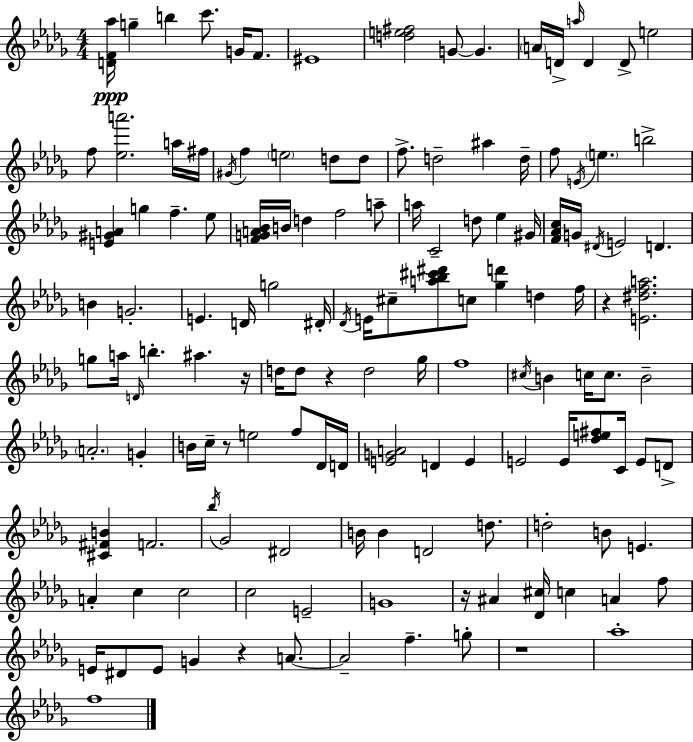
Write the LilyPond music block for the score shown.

{
  \clef treble
  \numericTimeSignature
  \time 4/4
  \key bes \minor
  <d' f' aes''>16\ppp g''4-- b''4 c'''8. g'16 f'8. | eis'1 | <d'' e'' fis''>2 g'8~ g'4. | \parenthesize a'16 d'16-> \grace { a''16 } d'4 d'8-> e''2 | \break f''8 <ees'' a'''>2. a''16 fis''16 | \acciaccatura { gis'16 } f''4 \parenthesize e''2 d''8 d''8 | f''8.-> d''2-- ais''4 d''16-- | f''8 \acciaccatura { e'16 } \parenthesize e''4. b''2-> | \break <e' gis' a'>4 g''4 f''4.-- ees''8 | <f' g' a' bes'>16 b'16 d''4 f''2 a''8-- | a''16 c'2-- d''8 ees''4 gis'16 | <f' aes' c''>16 g'16 \acciaccatura { dis'16 } e'2 d'4. | \break b'4 g'2.-. | e'4. d'16 g''2 dis'16-. | \acciaccatura { des'16 } e'16 cis''8-- <a'' bes'' cis''' dis'''>8 c''8 <ges'' d'''>4 d''4 f''16 | r4 <e' dis'' f'' a''>2. | \break g''8 a''16 \grace { d'16 } b''4.-. ais''4. r16 | d''16 d''8 r4 d''2 ges''16 | f''1 | \acciaccatura { cis''16 } b'4 c''16 c''8. b'2-- | \break \parenthesize a'2.-. g'4-. | b'16 c''16-- r8 e''2 f''8 des'16 d'16 | <e' g' a'>2 d'4 e'4 | e'2 e'16 <des'' e'' fis''>8 c'16 e'8 d'8-> | \break <cis' fis' b'>4 f'2. | \acciaccatura { bes''16 } ges'2 dis'2 | b'16 b'4 d'2 d''8. | d''2-. b'8 e'4. | \break a'4-. c''4 c''2 | c''2 e'2-- | g'1 | r16 ais'4 <des' cis''>16 c''4 a'4 f''8 | \break e'16 dis'8 e'8 g'4 r4 a'8.~ | a'2-- f''4.-- g''8-. | r1 | aes''1-. | \break f''1 | \bar "|."
}